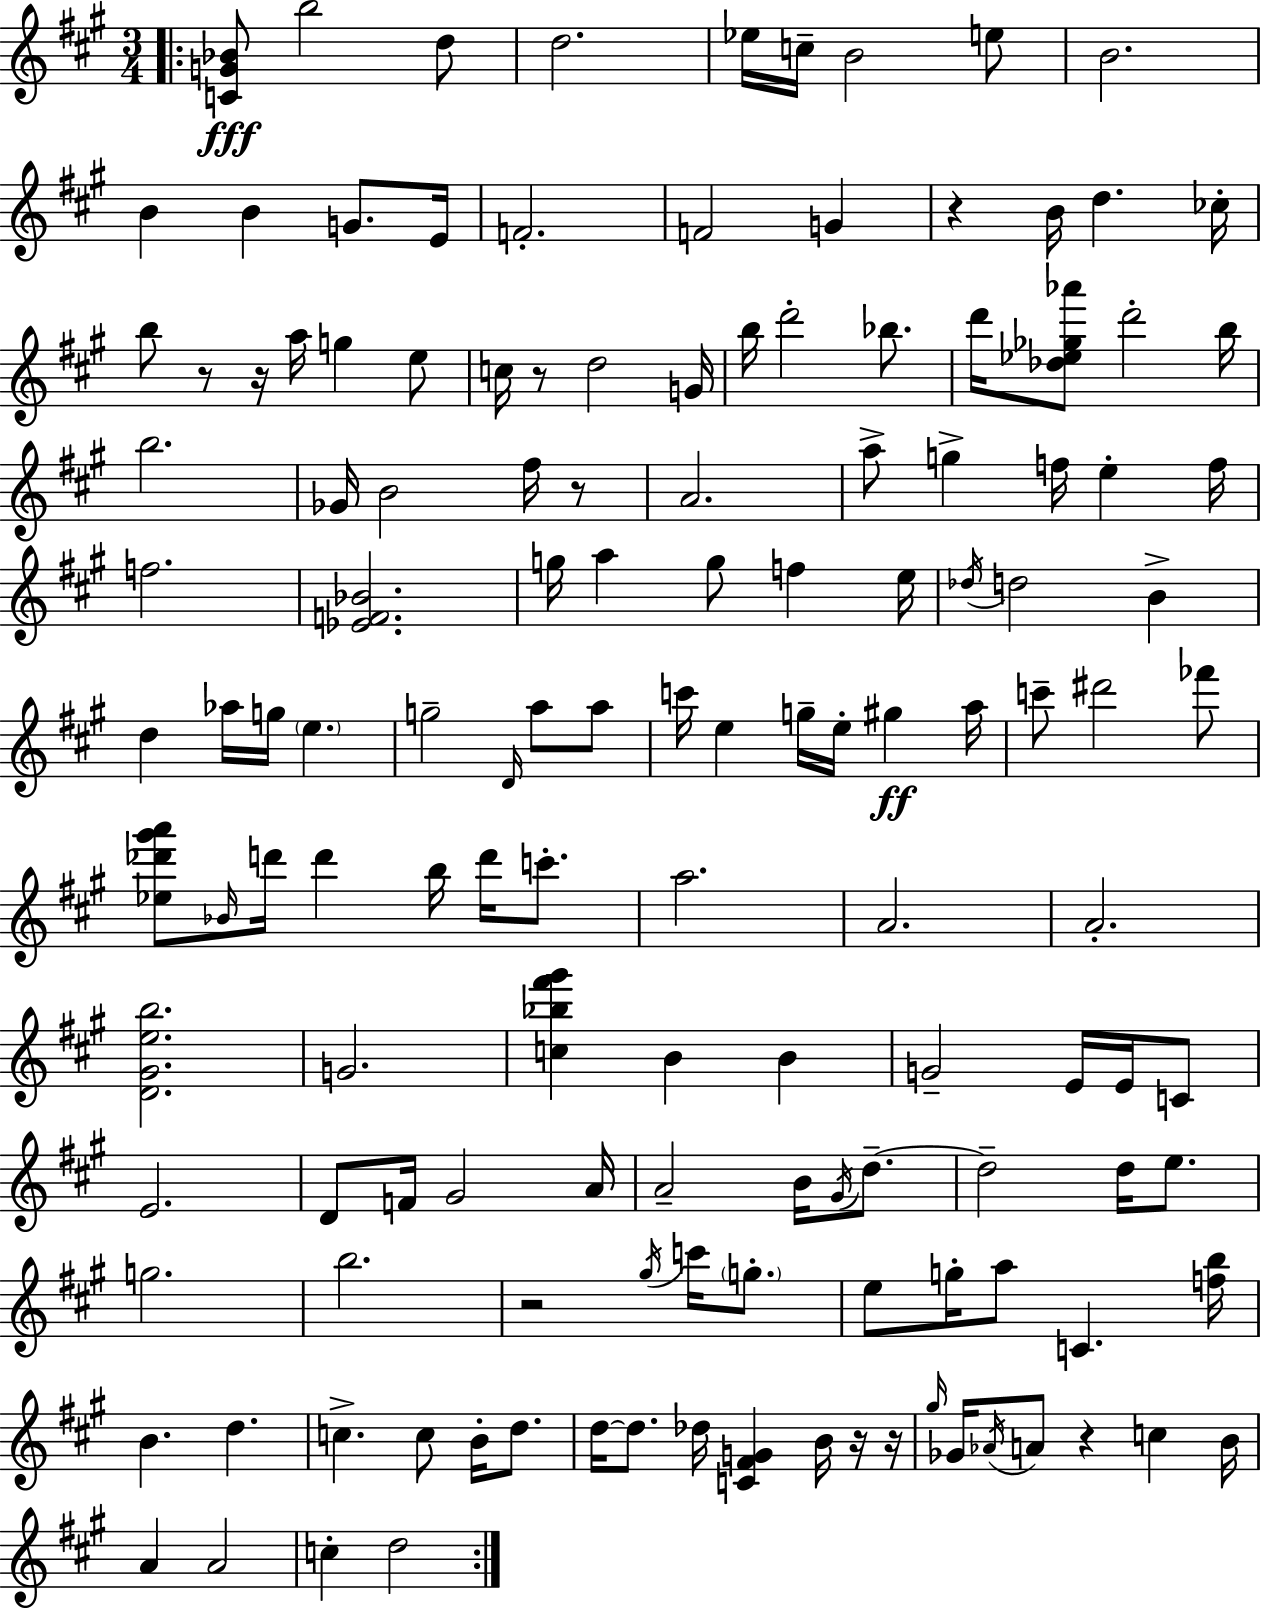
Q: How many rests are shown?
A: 9